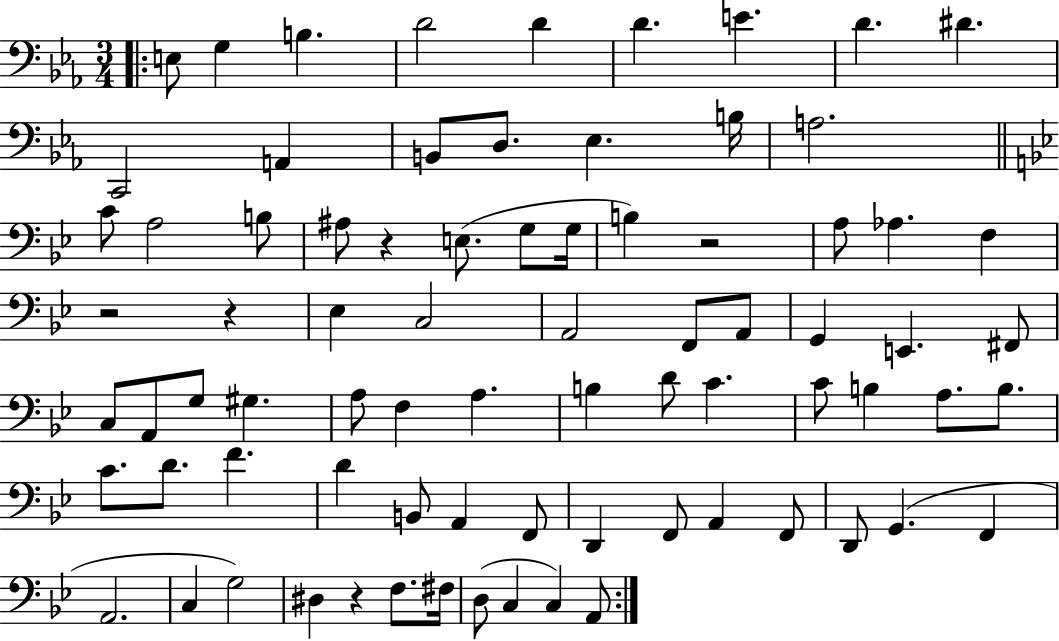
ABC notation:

X:1
T:
M:3/4
L:1/8
K:Eb clef=bass
|: =E, G,2 =B,3 | D4 D2 | D3 =E3 | D3 ^D3 |
C,,4 =A,,2 | =B,, D,3/2 E,3 =B,/2 | =A,6 ||
K:Bb clef=bass
C A,4 =B, | ^A, z2 (=E,3/2 G, G,/2 | =B,2) z4 | A, _A,3 F,2 |
z4 z2 | E,2 C,4 | A,,4 F,, A,, | G,,2 =E,,3 ^F,, |
C, A,, G, ^G,3 | A, F,2 A,3 | =B,2 D C3 | C =B,2 A,3/2 =B,3/2 |
C3/2 D3/2 F3 | D2 =B,, A,,2 F,, | D,,2 F,, A,,2 F,, | D,, (G,,3 F,,2 |
A,,6 | C,2 G,4) | ^D,2 z2 F,3/2 ^F,/2 | (D, C,2 C,2) A,, :|